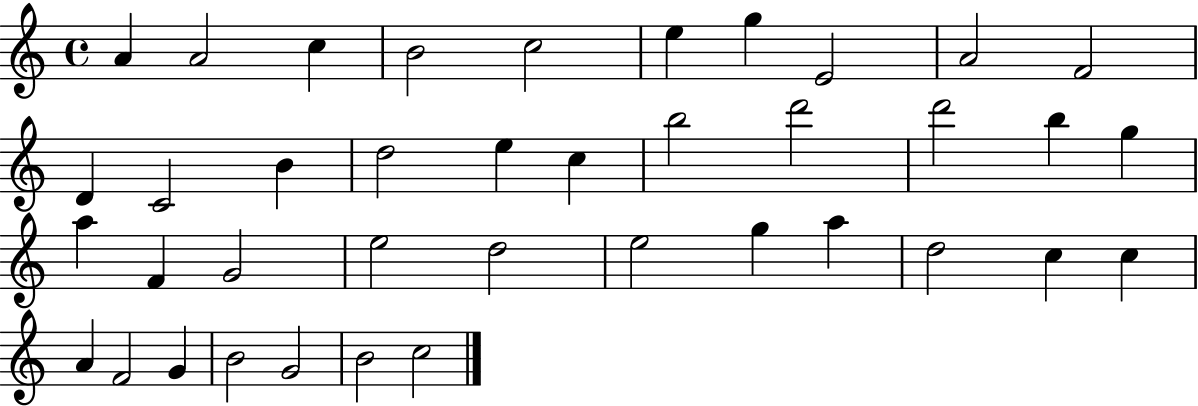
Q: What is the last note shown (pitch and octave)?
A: C5